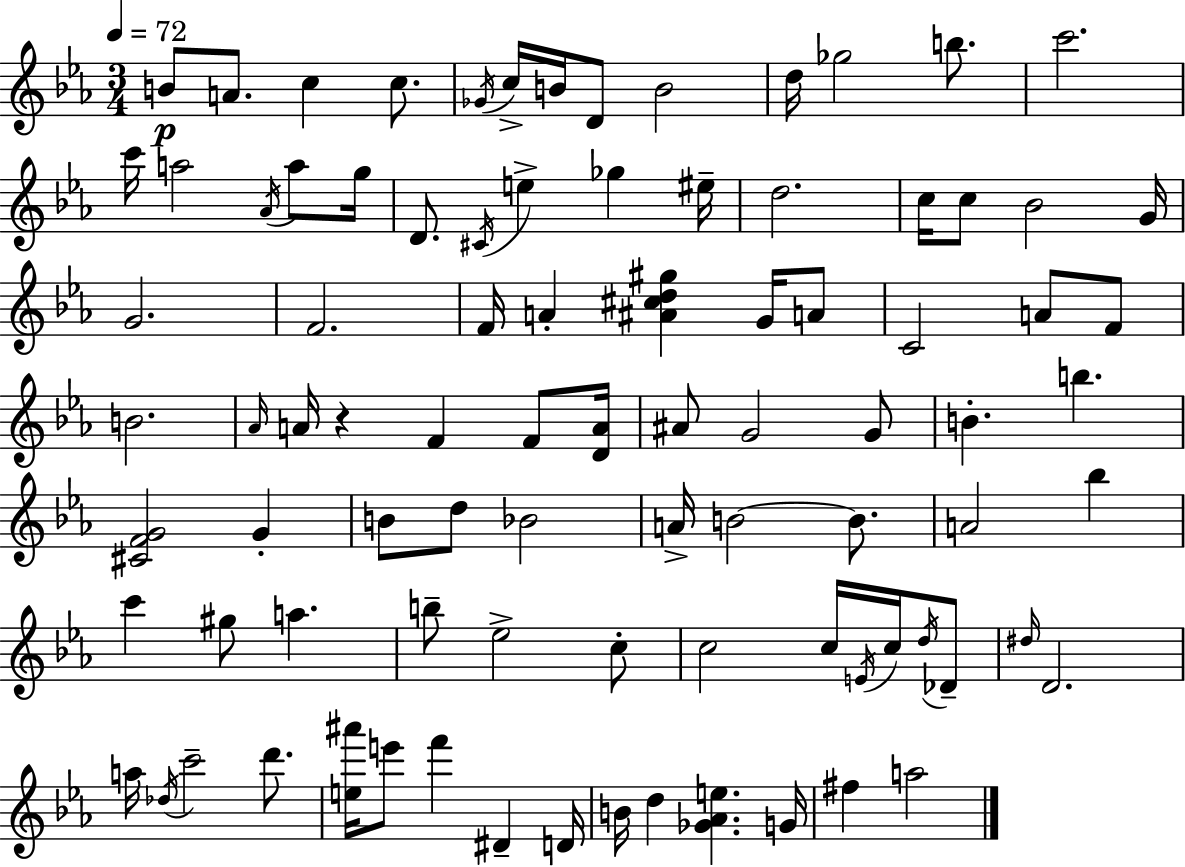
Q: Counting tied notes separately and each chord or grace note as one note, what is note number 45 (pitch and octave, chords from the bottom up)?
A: A#4